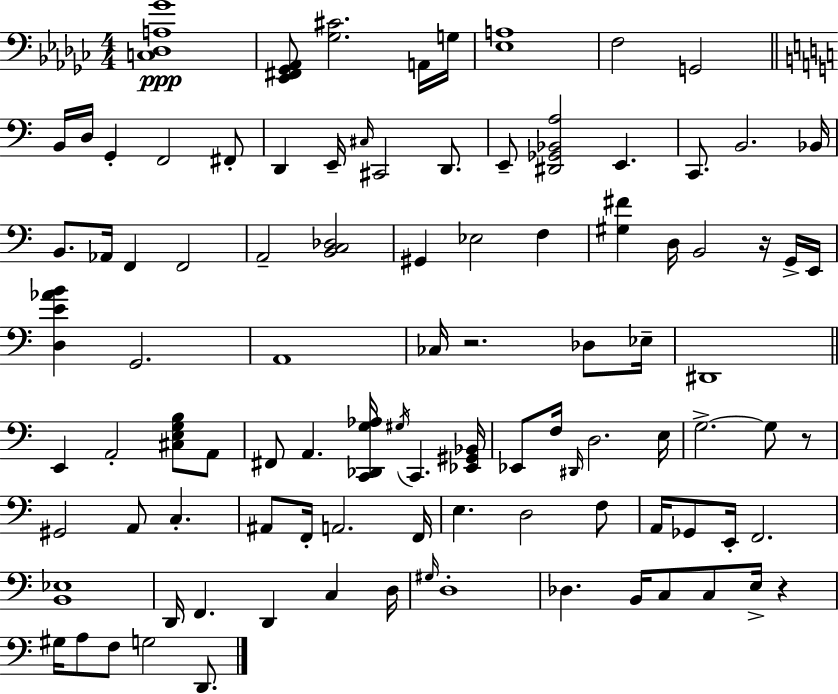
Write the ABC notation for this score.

X:1
T:
M:4/4
L:1/8
K:Ebm clef=bass
!ppp![=C,D,=A,G]8 | [E,,^F,,G,,A,,] [G,^C]6 =A,,/2 =G,/2 | [E,=A,]8 | F,4 =G,,4 ||
K:C clef=bass
B,,/2 D,/2 .G,,2 F,,4 .^F,, | D,,2 !tenuto!E,,/2 {^C,/2} ^C,,4 D,,3/2 | !tenuto!E,, [^D,,_G,,_B,,A,]4 E,,3 | C,,3/2 B,,6 _B,,/2 |
B,,3/2 _A,,/2 F,,2 F,,4 | !tenuto!A,,4 [B,,C,_D,]4 | ^G,,2 _E,4 F,2 | [^G,^F]2 D,/2 B,,4 z/2 !accent!=G,,/2 E,,/2 |
[D,E_AB]2 G,,6 | A,,8 | _C,/2 z6 _D, !tenuto!_E,/2 | ^D,,8 ||
K:C clef=bass
E,,2 .A,,4 [^C,E,G,B,] A,, | ^F,, A,,3 [C,,_D,,G,_A,]/2 {/^G,/2} C,,3 [_E,,^G,,_B,,]/2 | _E,, F,/2 {^D,,/2} =D,6 =E,/2 | !accent!G,6- G, z |
^G,,4 A,, .C,3 | ^A,, .F,,/2 =A,,6 F,,/2 | E,3 D,4 F, | A,,/2 _G,, .E,,/2 F,,6 |
[B,,_E,]8 | D,,/2 F,,3 D,,2 C,2 D,/2 | {^G,/2} .D,8 | _D,3 B,,/2 C, C, !accent!E,/2 z2 |
^G,/2 A, F, =G,4 D,,3/2 |]